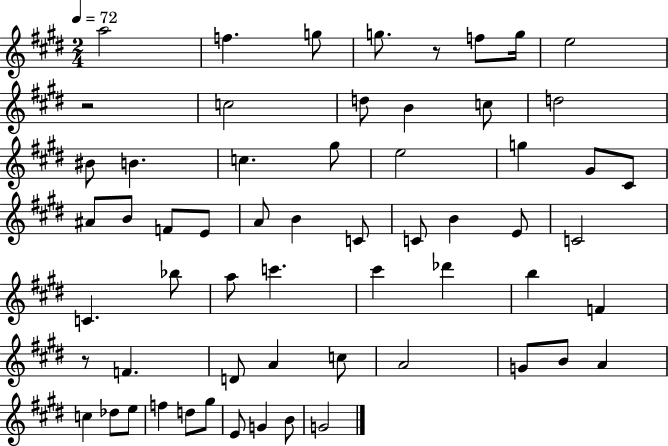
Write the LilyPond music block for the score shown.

{
  \clef treble
  \numericTimeSignature
  \time 2/4
  \key e \major
  \tempo 4 = 72
  a''2 | f''4. g''8 | g''8. r8 f''8 g''16 | e''2 | \break r2 | c''2 | d''8 b'4 c''8 | d''2 | \break bis'8 b'4. | c''4. gis''8 | e''2 | g''4 gis'8 cis'8 | \break ais'8 b'8 f'8 e'8 | a'8 b'4 c'8 | c'8 b'4 e'8 | c'2 | \break c'4. bes''8 | a''8 c'''4. | cis'''4 des'''4 | b''4 f'4 | \break r8 f'4. | d'8 a'4 c''8 | a'2 | g'8 b'8 a'4 | \break c''4 des''8 e''8 | f''4 d''8 gis''8 | e'8 g'4 b'8 | g'2 | \break \bar "|."
}